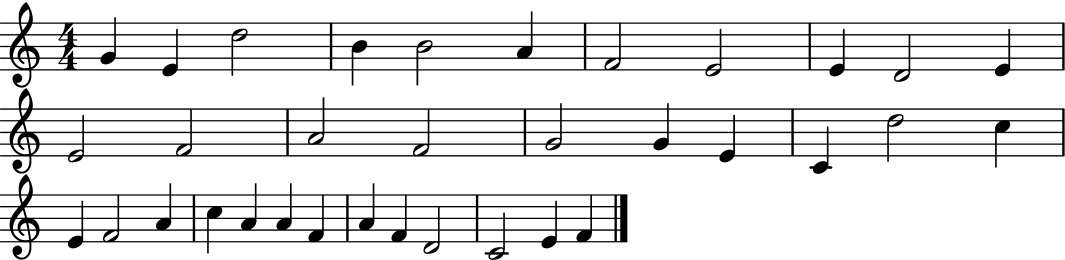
X:1
T:
M:4/4
L:1/8
K:C
G2 E2 d4 | B2 B4 A2 | F4 E4 | E2 D4 E2 |
E4 F4 | A4 F4 | G4 G2 E2 | C2 d4 c2 |
E2 F4 A2 | c2 A2 A2 F2 | A2 F2 D4 | C4 E2 F2 |]